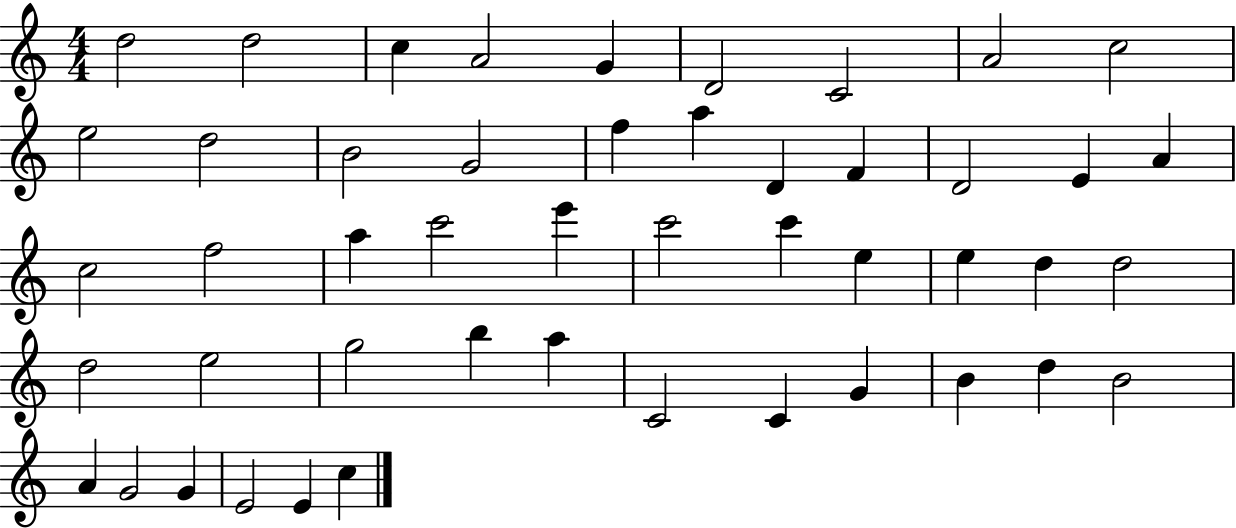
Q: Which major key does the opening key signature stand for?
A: C major